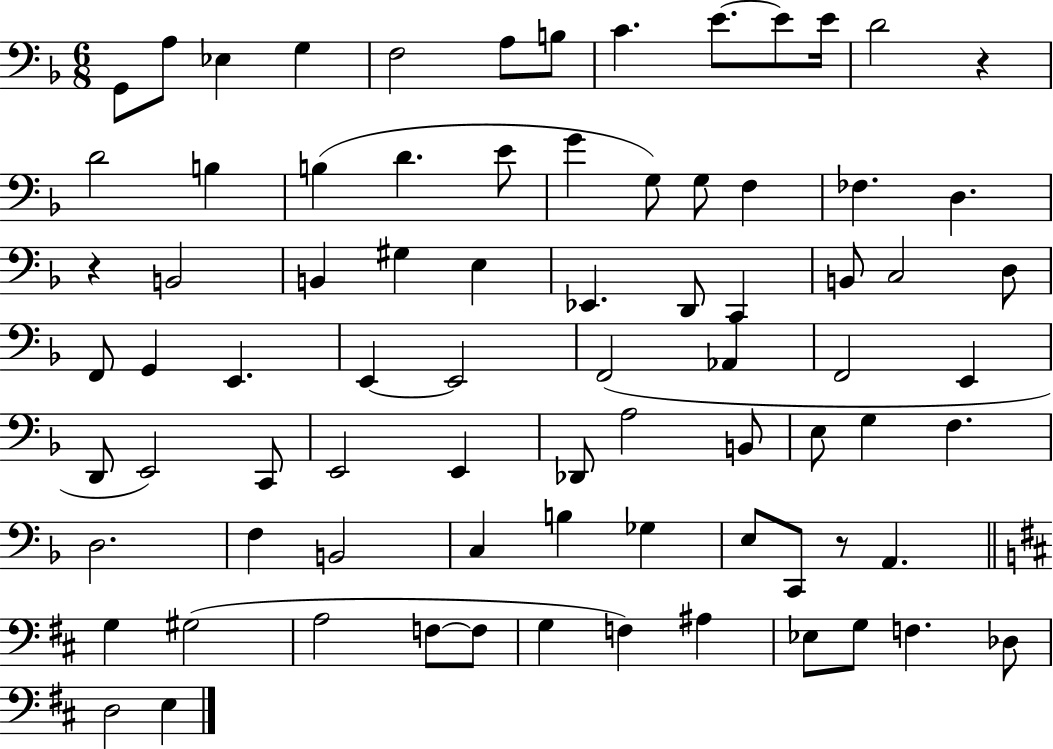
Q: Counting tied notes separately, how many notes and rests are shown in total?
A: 79